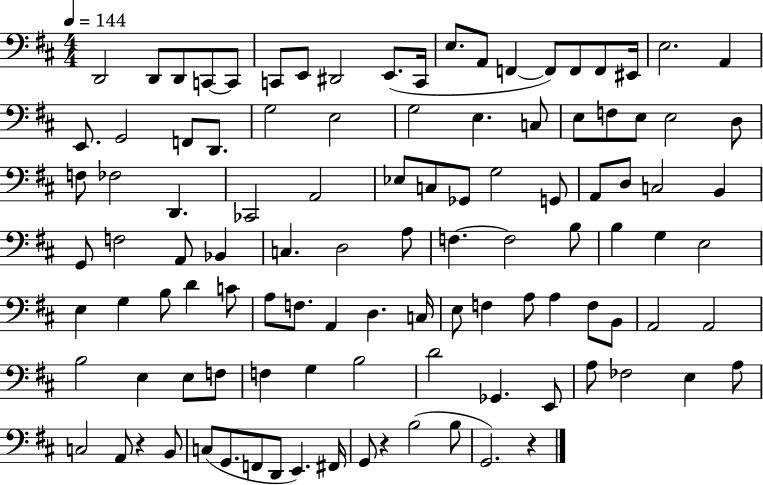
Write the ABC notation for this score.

X:1
T:
M:4/4
L:1/8
Q:1/4=144
K:D clef=bass
D,,4 D,, D,, =C,,- =C,, | =C,, E,, ^D,,4 (E,,3/2 =C,,/2 | E,3/2 A,, =F,,2- =F,,) =F,, =F,, ^E,,/2 | E,6 A,,2 |
E,,3/2 G,,4 =F,, D,,3/2 | G,4 E,4 | G,4 E,3 =C, | E, =F, E, E,4 D, |
=F, _F,4 D,,3 | _C,,4 A,,4 | _E, =C, _G,, =G,4 =G,, | A,, D, =C,4 B,,2 |
G,, =F,4 A,, _B,,2 | =C,3 D,4 A, | =F,3- =F,4 B, | B,2 G,2 E,4 |
E,2 G,2 B, D2 =C | A, =F,3/2 A,,2 D,3 =C,/2 | E, =F,2 A, A,2 =F, B,, | A,,4 A,,4 |
B,4 E,2 E, =F, | =F,2 G,2 B,4 | D4 _G,,3 E,, | A, _F,4 E,2 A, |
=C,4 A,, z2 B,, | (=C, G,,3/2 =F,, D,, E,,3) ^F,,/2 | G,, z2 (B,4 B, | G,,6) z2 |]